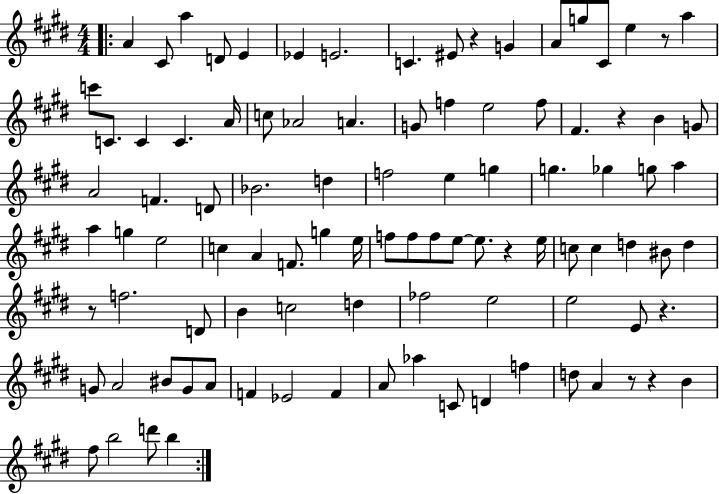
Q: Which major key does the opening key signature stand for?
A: E major